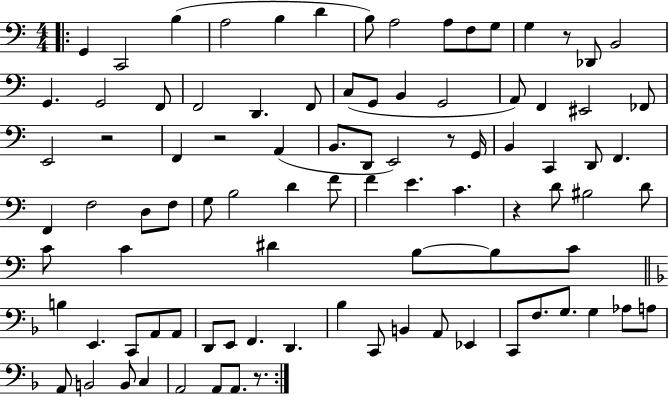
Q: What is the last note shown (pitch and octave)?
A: A2